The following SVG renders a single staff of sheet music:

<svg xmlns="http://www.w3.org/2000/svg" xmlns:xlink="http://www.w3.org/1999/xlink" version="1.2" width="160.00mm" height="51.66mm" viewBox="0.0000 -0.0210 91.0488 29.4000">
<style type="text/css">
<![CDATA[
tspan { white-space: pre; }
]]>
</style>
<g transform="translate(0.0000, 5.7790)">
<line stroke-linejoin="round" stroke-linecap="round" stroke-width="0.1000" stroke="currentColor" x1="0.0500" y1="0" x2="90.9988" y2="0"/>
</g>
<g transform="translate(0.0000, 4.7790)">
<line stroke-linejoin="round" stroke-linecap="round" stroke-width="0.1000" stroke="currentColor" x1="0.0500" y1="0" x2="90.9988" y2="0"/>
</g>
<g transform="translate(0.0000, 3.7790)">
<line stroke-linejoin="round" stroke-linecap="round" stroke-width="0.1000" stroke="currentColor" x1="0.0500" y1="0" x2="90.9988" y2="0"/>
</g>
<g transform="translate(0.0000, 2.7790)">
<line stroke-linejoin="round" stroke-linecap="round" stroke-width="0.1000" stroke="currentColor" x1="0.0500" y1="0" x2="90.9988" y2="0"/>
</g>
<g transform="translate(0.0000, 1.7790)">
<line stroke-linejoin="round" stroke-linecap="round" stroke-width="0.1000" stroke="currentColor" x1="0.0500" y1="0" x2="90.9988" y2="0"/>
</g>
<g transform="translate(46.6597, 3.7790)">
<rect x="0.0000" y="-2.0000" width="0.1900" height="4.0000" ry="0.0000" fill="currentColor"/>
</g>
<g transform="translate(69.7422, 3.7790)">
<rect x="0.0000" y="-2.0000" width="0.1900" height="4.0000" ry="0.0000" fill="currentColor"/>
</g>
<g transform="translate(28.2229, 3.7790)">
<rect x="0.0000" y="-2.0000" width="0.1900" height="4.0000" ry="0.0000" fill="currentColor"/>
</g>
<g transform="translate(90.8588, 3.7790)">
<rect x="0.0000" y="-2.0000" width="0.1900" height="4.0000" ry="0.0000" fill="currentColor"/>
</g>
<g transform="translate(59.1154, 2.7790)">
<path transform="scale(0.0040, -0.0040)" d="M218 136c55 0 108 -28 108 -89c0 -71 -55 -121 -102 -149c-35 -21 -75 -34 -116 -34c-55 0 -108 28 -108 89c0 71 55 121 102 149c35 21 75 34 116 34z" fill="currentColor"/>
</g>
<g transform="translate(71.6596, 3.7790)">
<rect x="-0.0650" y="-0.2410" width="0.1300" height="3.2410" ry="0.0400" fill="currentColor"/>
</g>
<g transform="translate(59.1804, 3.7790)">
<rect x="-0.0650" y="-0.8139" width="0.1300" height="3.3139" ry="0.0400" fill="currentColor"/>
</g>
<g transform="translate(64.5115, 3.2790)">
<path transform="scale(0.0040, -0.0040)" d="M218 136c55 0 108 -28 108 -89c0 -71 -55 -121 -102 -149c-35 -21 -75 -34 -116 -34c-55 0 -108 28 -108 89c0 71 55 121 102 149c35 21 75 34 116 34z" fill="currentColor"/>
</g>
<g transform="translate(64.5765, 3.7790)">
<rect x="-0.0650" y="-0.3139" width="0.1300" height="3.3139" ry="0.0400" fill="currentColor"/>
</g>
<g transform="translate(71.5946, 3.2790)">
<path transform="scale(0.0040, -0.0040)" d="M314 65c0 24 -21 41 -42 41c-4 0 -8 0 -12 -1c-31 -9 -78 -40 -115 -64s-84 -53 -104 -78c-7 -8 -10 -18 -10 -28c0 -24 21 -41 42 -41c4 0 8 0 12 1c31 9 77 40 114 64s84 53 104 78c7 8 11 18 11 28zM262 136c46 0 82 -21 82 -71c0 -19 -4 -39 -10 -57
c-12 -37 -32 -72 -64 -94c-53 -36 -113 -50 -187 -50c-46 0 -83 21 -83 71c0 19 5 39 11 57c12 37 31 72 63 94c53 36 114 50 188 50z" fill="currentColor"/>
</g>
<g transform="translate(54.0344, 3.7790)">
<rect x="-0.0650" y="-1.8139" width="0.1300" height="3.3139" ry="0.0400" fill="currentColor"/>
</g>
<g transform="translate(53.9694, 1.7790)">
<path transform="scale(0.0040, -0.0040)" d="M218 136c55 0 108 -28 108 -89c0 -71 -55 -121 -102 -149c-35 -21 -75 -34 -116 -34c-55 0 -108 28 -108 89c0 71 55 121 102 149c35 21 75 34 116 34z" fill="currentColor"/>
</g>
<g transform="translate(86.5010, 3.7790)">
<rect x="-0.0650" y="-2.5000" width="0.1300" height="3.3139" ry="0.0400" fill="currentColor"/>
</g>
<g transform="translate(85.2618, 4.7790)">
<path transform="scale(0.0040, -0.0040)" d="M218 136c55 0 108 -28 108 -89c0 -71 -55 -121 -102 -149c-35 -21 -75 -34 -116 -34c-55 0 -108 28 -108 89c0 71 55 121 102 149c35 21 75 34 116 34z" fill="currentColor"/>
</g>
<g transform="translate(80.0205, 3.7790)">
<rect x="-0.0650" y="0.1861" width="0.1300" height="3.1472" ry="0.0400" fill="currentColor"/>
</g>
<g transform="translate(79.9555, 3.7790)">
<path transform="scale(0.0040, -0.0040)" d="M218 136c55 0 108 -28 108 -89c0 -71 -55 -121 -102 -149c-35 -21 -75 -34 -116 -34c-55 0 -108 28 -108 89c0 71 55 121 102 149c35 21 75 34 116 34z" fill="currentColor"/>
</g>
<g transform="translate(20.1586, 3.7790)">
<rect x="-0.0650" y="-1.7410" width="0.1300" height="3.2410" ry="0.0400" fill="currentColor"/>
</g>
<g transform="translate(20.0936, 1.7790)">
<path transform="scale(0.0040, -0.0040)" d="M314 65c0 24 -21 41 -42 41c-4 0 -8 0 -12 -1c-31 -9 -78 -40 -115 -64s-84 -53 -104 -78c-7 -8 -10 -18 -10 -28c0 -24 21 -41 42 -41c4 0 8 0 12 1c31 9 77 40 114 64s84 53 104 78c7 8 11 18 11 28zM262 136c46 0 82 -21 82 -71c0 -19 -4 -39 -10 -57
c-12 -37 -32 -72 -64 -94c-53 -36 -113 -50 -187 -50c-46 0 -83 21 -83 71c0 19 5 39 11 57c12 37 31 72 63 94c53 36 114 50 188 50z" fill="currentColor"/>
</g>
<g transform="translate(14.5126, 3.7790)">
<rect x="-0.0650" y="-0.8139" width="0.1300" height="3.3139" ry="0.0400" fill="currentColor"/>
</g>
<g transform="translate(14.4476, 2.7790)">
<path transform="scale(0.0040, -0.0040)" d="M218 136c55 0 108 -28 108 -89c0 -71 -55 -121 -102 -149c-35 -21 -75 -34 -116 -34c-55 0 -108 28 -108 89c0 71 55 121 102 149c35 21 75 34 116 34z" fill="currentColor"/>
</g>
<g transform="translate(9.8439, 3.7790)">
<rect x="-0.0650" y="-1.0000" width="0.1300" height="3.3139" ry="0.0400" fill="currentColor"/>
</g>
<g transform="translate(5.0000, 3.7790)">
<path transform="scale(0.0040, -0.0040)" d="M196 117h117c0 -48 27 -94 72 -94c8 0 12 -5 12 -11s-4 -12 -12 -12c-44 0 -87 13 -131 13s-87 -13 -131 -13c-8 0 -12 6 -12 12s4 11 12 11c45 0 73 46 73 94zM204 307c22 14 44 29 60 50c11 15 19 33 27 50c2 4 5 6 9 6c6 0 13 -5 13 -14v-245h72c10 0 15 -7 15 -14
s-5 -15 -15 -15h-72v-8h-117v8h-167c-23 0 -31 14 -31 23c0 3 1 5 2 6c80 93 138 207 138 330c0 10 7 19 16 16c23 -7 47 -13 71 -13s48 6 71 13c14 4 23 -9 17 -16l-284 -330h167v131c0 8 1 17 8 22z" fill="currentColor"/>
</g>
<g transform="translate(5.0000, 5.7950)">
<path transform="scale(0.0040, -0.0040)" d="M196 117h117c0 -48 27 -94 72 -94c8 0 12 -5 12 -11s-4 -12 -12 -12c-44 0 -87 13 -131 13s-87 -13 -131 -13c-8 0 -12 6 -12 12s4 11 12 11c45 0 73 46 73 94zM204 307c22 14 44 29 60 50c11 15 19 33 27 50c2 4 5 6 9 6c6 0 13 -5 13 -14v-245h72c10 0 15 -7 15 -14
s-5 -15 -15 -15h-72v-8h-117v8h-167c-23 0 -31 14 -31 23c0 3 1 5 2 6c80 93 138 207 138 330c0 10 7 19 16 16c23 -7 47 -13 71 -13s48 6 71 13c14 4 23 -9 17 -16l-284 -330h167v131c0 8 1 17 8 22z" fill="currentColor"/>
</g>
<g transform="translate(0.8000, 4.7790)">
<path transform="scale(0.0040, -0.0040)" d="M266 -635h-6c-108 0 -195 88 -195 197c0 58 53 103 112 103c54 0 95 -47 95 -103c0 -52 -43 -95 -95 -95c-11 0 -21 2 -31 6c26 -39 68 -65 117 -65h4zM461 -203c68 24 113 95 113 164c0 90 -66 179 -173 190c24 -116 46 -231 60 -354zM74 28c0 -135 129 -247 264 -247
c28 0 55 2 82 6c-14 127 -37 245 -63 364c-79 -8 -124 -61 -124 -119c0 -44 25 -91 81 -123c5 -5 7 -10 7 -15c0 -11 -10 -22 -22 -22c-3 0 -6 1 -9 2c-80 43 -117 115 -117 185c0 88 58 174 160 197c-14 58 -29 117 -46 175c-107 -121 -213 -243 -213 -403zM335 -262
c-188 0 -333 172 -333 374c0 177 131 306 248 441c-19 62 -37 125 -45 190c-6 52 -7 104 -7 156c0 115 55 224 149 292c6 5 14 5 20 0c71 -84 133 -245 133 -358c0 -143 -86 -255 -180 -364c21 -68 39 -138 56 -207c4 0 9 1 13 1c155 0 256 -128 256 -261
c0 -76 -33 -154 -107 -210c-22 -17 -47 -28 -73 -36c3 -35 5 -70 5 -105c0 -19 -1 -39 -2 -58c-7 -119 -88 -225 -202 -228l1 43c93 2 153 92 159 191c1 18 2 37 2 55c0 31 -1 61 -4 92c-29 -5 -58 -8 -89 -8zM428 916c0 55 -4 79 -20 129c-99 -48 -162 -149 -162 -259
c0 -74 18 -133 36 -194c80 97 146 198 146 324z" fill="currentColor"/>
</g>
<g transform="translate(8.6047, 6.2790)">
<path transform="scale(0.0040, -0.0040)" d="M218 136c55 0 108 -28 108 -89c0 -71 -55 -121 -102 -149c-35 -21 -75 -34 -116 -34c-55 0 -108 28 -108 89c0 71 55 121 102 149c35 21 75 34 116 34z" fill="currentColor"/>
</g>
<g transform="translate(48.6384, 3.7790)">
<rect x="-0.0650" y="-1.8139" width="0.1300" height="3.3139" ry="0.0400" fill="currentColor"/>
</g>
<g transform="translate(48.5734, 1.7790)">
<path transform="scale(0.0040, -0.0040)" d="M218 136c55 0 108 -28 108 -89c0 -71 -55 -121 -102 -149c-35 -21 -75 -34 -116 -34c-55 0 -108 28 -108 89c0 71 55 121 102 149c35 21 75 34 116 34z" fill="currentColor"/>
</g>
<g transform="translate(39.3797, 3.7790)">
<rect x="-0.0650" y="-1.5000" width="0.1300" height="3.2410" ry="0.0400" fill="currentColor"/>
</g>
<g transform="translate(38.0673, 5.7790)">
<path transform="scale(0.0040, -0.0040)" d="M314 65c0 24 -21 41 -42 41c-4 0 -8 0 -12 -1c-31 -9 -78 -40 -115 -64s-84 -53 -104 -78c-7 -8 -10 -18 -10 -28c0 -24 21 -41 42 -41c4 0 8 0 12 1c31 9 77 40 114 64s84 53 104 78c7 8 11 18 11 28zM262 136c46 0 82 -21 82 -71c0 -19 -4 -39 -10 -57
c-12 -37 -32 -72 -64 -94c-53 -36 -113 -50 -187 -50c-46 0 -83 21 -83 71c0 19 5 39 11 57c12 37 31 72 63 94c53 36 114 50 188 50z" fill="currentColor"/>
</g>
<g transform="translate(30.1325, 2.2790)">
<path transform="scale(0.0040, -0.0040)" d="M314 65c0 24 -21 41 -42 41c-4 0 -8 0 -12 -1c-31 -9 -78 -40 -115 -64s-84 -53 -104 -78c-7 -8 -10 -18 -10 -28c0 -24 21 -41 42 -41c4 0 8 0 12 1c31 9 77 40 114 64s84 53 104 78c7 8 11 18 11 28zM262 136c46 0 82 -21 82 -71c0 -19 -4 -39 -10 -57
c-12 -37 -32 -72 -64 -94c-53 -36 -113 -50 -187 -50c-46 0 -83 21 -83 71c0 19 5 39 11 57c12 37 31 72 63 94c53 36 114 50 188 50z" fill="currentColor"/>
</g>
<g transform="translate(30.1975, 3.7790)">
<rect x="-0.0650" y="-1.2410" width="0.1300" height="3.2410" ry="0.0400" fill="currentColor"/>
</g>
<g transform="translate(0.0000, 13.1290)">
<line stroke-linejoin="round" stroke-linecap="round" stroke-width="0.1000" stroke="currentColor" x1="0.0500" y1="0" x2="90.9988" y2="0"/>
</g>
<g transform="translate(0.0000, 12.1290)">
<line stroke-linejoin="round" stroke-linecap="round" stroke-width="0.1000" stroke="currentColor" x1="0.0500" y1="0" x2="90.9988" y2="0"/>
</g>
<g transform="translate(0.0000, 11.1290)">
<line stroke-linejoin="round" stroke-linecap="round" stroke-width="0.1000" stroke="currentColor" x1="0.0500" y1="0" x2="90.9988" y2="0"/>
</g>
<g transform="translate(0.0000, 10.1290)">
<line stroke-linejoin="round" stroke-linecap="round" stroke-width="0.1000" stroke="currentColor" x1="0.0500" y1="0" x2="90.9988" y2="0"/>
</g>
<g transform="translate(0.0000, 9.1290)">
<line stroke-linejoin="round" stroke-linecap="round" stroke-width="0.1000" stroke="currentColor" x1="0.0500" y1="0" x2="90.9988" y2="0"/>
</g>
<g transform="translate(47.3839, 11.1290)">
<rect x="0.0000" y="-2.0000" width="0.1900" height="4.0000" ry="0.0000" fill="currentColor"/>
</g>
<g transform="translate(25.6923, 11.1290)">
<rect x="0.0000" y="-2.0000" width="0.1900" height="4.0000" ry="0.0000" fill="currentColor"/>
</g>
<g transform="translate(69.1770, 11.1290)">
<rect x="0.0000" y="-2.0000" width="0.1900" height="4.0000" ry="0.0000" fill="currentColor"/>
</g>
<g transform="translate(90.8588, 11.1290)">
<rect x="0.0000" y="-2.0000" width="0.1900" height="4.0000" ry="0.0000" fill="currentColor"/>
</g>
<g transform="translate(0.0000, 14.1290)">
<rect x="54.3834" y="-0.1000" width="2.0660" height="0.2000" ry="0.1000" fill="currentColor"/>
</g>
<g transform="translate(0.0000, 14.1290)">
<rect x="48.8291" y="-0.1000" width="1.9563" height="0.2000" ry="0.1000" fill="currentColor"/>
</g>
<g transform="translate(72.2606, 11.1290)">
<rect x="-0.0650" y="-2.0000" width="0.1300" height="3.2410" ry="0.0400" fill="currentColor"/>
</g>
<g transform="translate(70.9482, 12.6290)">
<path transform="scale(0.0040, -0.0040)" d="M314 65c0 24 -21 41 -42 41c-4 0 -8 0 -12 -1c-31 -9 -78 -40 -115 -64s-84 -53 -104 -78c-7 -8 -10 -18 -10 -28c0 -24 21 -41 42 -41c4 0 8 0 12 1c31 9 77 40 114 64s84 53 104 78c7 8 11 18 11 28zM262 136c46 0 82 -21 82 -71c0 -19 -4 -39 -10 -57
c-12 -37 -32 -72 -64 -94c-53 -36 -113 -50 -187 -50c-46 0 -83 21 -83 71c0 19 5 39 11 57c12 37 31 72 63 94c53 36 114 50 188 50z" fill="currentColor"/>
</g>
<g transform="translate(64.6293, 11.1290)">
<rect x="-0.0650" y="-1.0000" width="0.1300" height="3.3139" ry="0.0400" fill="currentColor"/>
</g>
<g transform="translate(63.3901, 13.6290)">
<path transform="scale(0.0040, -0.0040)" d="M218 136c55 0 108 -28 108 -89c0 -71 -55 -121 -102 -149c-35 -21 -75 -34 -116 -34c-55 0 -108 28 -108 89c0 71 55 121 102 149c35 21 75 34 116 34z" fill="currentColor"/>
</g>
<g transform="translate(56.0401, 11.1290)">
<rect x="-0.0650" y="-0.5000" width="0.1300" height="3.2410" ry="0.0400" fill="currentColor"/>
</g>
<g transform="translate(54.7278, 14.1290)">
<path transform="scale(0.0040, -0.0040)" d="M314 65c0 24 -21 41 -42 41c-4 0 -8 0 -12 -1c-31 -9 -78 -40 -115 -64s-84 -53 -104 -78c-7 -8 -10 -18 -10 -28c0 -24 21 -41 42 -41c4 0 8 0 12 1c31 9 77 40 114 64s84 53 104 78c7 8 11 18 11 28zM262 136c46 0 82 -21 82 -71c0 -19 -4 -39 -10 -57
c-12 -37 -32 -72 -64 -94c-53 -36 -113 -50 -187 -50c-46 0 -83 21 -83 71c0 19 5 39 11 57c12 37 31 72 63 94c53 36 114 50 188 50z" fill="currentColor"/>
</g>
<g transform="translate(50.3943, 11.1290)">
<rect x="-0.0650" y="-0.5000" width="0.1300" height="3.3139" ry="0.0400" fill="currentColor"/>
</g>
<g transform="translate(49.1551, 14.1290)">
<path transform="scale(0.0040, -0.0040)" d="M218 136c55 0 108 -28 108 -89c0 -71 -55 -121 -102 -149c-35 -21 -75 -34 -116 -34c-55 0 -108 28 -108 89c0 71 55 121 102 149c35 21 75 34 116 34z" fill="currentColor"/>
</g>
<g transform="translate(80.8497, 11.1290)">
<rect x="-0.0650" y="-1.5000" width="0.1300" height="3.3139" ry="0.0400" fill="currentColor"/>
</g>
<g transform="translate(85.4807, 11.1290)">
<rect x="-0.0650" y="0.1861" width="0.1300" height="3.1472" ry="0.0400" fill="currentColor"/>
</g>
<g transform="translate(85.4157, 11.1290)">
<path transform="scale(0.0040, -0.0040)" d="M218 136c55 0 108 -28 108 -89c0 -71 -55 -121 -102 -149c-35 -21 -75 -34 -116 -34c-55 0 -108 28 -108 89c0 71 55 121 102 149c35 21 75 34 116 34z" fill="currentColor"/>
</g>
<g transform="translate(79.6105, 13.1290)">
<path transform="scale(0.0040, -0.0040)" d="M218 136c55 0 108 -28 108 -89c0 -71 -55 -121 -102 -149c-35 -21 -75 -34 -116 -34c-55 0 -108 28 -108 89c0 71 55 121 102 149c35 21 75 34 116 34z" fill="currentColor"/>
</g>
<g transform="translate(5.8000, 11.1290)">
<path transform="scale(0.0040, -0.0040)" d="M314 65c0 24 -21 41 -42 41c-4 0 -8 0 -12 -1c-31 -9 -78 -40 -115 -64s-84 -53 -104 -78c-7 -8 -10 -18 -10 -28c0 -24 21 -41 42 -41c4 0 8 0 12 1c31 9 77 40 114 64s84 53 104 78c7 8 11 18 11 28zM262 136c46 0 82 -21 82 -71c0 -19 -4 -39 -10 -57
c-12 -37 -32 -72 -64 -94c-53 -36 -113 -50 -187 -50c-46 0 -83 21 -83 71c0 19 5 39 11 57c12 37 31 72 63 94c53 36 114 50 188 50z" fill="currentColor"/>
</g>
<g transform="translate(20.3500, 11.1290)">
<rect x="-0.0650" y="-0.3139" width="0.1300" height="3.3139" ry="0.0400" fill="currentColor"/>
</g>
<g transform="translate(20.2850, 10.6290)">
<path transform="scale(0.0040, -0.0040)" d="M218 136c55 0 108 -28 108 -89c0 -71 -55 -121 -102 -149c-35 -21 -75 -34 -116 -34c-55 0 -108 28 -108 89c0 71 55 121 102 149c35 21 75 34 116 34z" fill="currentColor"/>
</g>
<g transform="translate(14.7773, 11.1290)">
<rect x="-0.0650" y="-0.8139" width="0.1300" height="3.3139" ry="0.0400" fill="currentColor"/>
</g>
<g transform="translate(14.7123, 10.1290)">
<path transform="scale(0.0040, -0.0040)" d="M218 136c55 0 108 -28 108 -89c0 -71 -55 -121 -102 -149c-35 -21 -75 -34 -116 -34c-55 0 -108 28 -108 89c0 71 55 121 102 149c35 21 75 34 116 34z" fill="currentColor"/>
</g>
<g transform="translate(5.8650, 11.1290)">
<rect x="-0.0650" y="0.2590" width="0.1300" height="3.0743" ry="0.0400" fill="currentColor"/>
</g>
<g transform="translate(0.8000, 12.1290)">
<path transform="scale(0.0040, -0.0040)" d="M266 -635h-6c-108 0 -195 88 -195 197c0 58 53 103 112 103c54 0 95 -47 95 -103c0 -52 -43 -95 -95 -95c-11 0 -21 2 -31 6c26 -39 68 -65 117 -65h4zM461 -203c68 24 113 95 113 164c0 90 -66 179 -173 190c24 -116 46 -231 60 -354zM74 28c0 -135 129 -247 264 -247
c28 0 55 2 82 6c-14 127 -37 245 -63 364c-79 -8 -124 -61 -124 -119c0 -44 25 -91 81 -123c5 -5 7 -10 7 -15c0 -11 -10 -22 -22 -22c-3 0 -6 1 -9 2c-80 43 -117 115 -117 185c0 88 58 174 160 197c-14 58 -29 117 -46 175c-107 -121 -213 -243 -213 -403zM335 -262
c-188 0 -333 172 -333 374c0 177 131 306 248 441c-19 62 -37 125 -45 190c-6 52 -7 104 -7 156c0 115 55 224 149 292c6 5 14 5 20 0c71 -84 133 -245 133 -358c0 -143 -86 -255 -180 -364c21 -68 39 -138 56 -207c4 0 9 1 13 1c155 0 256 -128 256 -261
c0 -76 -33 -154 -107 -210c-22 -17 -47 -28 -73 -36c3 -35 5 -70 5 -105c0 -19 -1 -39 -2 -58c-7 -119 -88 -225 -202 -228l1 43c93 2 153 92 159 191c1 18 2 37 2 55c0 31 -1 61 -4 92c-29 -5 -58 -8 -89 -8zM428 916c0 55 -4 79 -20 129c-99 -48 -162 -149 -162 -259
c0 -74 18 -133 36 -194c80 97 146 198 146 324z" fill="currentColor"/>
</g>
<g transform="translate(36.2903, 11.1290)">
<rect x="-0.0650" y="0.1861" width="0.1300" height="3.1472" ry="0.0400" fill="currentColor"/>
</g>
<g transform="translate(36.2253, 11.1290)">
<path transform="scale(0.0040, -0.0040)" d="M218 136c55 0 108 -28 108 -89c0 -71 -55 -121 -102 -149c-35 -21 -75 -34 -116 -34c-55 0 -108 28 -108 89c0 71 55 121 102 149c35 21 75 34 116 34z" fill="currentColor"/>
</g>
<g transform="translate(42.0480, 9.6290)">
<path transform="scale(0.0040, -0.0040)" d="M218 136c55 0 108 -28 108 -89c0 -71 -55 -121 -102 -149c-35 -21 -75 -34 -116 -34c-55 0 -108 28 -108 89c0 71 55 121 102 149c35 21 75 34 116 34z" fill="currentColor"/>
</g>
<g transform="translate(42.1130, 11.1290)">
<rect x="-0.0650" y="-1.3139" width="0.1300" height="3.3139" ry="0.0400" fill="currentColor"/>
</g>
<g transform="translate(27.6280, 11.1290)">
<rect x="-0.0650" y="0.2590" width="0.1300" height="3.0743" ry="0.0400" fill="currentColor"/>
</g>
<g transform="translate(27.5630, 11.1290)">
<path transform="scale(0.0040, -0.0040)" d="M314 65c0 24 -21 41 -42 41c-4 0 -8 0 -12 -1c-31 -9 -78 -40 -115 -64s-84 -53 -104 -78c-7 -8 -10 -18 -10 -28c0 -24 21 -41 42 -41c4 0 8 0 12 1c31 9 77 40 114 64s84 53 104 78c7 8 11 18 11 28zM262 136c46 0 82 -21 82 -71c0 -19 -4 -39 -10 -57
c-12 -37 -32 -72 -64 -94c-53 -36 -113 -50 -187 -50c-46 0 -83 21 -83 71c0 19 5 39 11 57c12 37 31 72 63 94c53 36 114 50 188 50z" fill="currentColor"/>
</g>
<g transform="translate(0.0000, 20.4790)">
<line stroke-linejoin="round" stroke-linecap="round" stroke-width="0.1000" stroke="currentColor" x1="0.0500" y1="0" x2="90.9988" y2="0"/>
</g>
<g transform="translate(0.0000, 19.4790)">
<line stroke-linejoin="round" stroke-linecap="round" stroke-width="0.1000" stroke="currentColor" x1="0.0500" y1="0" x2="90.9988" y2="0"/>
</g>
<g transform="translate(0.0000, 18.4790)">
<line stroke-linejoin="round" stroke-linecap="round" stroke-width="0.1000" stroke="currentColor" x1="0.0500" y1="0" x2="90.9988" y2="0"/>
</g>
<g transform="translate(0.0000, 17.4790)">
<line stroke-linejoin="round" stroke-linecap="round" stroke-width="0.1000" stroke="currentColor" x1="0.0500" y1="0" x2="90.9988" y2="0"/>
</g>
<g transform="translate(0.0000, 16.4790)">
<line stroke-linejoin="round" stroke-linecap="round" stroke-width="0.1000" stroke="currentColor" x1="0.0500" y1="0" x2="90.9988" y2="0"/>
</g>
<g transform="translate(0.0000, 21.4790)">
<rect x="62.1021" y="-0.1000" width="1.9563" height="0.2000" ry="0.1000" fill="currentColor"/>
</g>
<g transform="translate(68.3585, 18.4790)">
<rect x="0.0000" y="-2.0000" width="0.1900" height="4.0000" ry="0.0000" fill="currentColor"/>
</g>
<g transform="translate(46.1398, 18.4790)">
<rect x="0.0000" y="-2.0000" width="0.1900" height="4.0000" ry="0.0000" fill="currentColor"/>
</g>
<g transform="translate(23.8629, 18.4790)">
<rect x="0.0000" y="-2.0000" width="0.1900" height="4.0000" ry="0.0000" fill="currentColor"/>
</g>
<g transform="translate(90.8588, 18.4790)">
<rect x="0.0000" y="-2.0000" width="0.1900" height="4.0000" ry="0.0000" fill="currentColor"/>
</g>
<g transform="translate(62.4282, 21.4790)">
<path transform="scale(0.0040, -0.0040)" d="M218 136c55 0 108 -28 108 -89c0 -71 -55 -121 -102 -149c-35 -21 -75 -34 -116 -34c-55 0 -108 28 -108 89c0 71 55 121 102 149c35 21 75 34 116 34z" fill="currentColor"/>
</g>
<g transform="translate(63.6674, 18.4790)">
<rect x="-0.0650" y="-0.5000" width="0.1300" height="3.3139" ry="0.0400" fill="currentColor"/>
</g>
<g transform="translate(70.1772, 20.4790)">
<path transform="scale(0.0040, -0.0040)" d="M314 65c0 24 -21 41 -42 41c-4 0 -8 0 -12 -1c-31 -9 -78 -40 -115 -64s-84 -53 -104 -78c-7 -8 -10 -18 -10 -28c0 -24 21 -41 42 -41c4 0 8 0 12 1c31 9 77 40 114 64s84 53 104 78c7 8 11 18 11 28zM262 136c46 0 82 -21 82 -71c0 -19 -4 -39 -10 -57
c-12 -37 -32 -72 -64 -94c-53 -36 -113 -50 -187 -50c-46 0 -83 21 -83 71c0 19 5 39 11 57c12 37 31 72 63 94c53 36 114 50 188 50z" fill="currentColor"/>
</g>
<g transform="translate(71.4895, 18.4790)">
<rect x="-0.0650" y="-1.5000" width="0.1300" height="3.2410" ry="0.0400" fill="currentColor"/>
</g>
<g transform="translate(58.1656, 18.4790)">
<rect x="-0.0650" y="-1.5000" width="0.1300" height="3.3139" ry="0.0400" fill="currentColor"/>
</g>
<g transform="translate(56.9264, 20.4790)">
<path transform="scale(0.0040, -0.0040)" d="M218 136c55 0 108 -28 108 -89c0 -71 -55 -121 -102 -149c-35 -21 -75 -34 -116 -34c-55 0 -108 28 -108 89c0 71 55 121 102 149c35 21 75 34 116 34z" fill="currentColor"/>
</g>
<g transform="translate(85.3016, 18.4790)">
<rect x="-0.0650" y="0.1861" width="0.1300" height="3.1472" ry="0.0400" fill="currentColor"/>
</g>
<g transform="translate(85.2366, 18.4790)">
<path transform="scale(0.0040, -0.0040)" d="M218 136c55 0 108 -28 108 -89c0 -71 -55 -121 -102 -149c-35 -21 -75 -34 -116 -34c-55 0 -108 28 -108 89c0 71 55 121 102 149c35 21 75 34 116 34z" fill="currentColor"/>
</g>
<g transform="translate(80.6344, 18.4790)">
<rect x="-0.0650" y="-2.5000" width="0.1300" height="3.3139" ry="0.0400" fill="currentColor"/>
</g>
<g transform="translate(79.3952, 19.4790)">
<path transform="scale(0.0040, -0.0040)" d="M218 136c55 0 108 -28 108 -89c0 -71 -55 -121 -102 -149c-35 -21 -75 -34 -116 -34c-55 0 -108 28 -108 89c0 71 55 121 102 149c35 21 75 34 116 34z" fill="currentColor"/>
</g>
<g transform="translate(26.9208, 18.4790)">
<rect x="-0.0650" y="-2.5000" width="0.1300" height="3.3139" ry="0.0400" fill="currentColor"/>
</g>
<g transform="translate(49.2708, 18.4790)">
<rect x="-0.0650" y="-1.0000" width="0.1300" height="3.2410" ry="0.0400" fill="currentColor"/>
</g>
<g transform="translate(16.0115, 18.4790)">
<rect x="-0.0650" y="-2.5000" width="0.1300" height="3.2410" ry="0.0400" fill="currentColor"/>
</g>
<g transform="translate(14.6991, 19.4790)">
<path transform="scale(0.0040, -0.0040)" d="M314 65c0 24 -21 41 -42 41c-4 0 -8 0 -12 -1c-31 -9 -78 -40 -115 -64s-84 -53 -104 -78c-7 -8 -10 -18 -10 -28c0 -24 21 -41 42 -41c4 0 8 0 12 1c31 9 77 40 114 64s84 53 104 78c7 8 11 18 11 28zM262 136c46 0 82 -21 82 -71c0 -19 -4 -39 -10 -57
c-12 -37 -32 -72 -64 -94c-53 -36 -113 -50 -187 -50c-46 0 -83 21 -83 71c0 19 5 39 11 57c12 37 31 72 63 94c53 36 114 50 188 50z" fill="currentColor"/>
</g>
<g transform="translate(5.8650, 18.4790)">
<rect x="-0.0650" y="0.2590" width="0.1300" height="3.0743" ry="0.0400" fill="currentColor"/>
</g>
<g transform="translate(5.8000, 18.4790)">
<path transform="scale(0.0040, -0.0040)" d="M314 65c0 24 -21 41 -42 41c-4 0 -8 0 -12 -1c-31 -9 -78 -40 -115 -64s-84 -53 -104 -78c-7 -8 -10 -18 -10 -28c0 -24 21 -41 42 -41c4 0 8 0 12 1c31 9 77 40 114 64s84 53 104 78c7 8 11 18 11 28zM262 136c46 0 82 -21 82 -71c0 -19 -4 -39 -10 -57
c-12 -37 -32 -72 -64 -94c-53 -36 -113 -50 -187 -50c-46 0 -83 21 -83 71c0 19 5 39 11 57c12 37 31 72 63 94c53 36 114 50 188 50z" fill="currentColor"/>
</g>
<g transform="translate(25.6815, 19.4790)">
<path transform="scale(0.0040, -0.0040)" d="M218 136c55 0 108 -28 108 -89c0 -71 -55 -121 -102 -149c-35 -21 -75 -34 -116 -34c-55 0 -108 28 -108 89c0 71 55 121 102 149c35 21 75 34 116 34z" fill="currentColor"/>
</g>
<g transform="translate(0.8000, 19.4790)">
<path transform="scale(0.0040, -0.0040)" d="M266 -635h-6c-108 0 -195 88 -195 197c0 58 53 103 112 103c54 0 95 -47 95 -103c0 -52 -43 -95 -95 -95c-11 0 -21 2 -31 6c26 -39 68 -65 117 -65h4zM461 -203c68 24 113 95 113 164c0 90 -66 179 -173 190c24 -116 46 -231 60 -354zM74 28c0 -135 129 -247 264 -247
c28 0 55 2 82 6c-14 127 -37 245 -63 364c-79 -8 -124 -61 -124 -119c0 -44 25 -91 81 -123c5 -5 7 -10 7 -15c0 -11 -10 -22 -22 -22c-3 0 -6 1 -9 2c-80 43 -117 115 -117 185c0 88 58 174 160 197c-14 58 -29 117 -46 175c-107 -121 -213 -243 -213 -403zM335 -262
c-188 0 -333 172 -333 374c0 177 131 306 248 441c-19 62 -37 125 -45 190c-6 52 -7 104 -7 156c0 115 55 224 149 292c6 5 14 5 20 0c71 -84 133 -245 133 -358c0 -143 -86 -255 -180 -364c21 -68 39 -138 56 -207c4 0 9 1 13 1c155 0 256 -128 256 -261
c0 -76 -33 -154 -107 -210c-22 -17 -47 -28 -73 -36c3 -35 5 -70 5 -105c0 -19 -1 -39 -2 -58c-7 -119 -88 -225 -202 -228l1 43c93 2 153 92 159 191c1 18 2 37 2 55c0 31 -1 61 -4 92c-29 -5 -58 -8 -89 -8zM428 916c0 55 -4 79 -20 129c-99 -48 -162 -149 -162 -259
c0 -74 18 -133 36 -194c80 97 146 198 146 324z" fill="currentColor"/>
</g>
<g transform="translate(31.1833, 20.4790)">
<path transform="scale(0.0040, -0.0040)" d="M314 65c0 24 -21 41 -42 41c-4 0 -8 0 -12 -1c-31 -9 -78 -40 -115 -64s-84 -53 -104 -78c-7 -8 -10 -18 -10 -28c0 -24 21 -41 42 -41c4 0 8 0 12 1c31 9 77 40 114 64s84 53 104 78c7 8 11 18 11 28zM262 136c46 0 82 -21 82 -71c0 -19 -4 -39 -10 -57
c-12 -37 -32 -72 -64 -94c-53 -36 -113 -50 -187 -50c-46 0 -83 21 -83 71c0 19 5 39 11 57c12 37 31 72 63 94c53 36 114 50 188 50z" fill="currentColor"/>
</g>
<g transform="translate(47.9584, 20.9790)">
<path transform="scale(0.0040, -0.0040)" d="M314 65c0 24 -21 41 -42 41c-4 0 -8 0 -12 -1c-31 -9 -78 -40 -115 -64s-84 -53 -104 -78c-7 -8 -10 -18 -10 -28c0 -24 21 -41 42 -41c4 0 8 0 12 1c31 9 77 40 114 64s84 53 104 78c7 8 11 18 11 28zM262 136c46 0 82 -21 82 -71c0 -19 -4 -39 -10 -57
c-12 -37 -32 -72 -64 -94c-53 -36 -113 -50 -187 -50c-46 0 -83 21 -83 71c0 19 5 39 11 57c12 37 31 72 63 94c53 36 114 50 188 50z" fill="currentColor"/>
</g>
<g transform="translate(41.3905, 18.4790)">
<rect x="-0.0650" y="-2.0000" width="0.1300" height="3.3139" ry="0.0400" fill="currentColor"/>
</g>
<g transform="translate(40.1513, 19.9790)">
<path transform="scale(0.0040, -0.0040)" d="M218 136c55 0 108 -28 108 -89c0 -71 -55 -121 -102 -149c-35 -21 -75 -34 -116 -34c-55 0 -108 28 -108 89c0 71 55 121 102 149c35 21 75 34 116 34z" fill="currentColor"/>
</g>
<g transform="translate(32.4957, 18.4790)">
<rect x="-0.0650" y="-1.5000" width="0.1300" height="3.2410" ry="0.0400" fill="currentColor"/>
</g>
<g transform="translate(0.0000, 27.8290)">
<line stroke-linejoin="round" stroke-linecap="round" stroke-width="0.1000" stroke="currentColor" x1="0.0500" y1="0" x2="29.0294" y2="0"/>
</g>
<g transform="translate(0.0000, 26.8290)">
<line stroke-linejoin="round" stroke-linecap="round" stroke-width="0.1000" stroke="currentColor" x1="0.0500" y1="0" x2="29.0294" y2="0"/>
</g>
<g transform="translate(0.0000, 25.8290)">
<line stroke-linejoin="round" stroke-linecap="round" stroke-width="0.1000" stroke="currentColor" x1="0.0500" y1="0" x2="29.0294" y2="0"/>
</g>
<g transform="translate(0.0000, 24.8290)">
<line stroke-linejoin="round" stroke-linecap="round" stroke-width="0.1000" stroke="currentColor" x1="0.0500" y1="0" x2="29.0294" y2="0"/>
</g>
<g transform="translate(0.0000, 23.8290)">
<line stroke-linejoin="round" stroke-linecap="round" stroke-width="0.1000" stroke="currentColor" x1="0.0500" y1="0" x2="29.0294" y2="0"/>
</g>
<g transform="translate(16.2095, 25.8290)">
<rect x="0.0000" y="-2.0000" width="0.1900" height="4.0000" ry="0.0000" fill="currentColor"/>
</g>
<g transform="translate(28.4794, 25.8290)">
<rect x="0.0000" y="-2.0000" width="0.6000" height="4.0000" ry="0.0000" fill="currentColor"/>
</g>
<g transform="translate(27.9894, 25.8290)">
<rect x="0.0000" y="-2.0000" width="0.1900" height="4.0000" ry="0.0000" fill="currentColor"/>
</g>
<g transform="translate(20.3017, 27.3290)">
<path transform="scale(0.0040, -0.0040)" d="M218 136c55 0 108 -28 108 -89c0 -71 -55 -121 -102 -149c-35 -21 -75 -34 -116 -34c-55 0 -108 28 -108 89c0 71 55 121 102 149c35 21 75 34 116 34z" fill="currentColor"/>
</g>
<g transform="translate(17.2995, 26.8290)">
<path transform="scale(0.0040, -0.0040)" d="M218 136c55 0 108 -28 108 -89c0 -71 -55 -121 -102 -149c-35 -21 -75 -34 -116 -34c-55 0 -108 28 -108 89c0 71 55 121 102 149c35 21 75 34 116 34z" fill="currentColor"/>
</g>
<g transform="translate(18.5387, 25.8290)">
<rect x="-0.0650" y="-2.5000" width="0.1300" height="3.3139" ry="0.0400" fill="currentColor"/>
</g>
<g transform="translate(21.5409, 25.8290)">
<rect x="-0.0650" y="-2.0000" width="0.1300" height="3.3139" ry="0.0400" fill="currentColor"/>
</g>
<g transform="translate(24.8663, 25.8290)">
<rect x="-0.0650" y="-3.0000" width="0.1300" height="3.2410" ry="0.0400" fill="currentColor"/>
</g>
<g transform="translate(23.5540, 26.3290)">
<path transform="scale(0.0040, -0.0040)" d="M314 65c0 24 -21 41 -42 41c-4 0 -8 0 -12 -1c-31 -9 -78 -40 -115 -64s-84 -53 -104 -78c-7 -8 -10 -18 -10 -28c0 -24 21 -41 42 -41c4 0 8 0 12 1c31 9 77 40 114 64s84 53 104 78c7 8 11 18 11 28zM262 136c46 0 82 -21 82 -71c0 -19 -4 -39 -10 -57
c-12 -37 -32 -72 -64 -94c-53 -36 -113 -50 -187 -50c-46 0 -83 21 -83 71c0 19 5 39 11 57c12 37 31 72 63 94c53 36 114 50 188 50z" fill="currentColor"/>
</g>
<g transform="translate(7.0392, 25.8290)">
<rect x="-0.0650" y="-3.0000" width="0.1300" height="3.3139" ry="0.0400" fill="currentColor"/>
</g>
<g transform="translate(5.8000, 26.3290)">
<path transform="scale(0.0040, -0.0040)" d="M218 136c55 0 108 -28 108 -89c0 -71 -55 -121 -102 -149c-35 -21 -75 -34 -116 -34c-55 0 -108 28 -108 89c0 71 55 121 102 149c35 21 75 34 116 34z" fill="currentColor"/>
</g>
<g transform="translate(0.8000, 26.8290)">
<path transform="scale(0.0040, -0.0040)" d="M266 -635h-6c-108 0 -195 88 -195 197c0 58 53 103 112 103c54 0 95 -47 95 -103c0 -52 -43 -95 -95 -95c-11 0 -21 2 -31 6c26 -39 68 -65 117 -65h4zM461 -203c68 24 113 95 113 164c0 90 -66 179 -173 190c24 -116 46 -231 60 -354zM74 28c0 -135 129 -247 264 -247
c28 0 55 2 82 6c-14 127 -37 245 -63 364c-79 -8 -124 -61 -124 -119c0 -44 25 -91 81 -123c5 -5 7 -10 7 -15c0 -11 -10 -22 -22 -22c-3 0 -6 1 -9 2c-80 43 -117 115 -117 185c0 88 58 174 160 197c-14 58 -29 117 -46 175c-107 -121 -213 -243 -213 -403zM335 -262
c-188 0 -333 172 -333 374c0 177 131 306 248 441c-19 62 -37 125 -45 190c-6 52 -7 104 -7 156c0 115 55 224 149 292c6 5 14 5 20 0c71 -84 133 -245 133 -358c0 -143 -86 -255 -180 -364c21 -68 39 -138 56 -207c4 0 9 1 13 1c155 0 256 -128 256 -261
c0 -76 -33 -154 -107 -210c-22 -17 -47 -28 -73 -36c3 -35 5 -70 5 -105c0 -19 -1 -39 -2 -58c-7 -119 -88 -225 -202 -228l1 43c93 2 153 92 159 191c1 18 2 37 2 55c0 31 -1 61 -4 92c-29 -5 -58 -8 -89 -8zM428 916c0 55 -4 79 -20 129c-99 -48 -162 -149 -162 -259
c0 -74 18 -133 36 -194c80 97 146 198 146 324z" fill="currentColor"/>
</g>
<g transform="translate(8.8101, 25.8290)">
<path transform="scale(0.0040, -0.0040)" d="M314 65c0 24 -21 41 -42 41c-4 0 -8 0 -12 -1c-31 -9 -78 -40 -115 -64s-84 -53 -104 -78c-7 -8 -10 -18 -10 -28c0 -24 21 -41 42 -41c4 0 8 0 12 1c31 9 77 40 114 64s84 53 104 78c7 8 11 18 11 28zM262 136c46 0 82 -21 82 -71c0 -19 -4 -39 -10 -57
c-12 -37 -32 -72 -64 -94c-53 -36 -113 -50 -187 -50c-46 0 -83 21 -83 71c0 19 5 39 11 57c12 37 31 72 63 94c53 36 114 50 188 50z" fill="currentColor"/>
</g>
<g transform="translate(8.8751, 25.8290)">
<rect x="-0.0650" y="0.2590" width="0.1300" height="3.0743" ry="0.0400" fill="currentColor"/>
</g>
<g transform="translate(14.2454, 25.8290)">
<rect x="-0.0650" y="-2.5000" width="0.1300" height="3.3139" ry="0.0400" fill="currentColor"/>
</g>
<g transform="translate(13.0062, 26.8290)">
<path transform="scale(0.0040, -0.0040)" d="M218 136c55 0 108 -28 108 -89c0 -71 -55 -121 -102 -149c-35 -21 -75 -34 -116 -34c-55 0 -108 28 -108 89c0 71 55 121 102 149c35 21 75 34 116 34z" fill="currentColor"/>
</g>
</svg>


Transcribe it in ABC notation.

X:1
T:
M:4/4
L:1/8
K:C
D2 d2 f4 | e4 E4 | f2 f2 d2 c2 | c4 B2 G2 |
B4 d2 c2 | B4 B2 e2 | C2 C4 D2 | F4 E2 B2 |
B4 G4 | G2 E4 F2 | D4 E2 C2 | E4 G2 B2 |
A2 B4 G2 | G2 F2 A4 |]